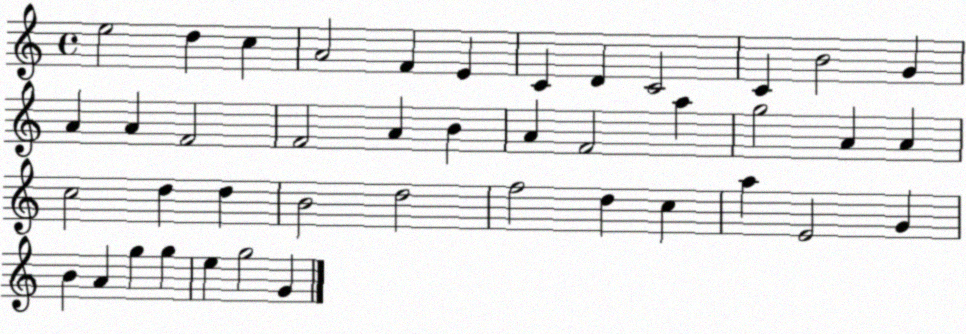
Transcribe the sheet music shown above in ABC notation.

X:1
T:
M:C
L:1/8
K:C
e4 d2 c2 | A4 F2 E2 | C2 D2 C4 | C2 B4 G2 |
A2 A2 F4 | F4 A2 B2 | A2 F4 a2 | g4 A2 A2 |
c4 d2 d2 | B4 d4 | f4 d2 c2 | a2 E4 G2 |
B2 A2 g2 g2 | e2 g4 G2 |]